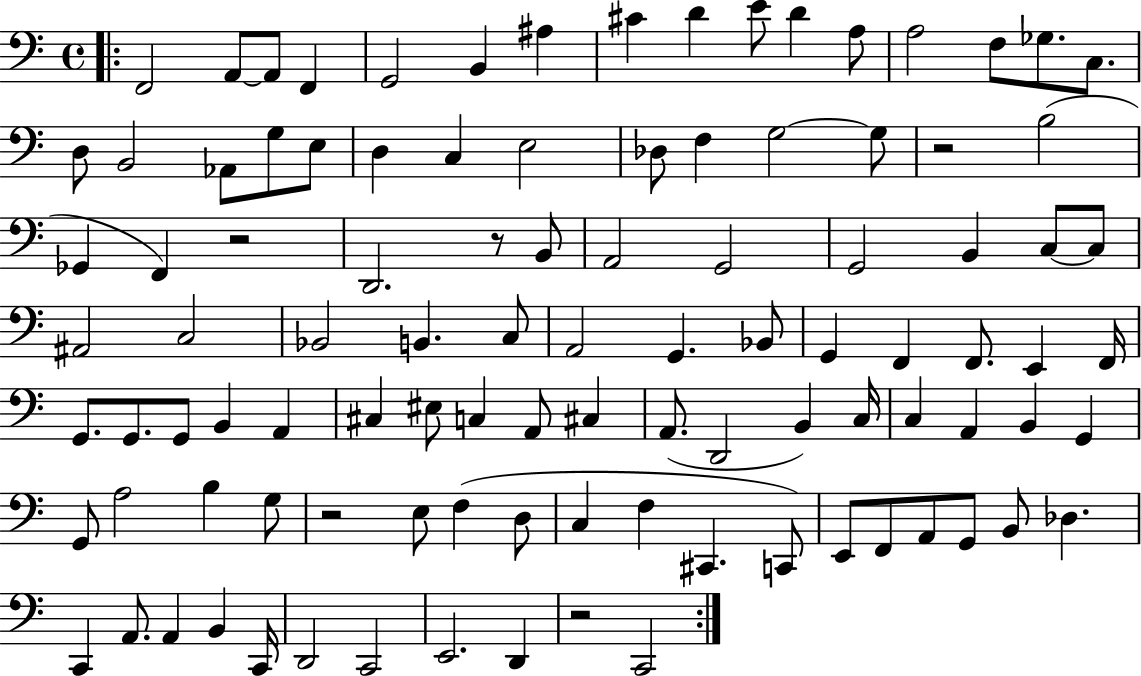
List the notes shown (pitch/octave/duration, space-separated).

F2/h A2/e A2/e F2/q G2/h B2/q A#3/q C#4/q D4/q E4/e D4/q A3/e A3/h F3/e Gb3/e. C3/e. D3/e B2/h Ab2/e G3/e E3/e D3/q C3/q E3/h Db3/e F3/q G3/h G3/e R/h B3/h Gb2/q F2/q R/h D2/h. R/e B2/e A2/h G2/h G2/h B2/q C3/e C3/e A#2/h C3/h Bb2/h B2/q. C3/e A2/h G2/q. Bb2/e G2/q F2/q F2/e. E2/q F2/s G2/e. G2/e. G2/e B2/q A2/q C#3/q E#3/e C3/q A2/e C#3/q A2/e. D2/h B2/q C3/s C3/q A2/q B2/q G2/q G2/e A3/h B3/q G3/e R/h E3/e F3/q D3/e C3/q F3/q C#2/q. C2/e E2/e F2/e A2/e G2/e B2/e Db3/q. C2/q A2/e. A2/q B2/q C2/s D2/h C2/h E2/h. D2/q R/h C2/h